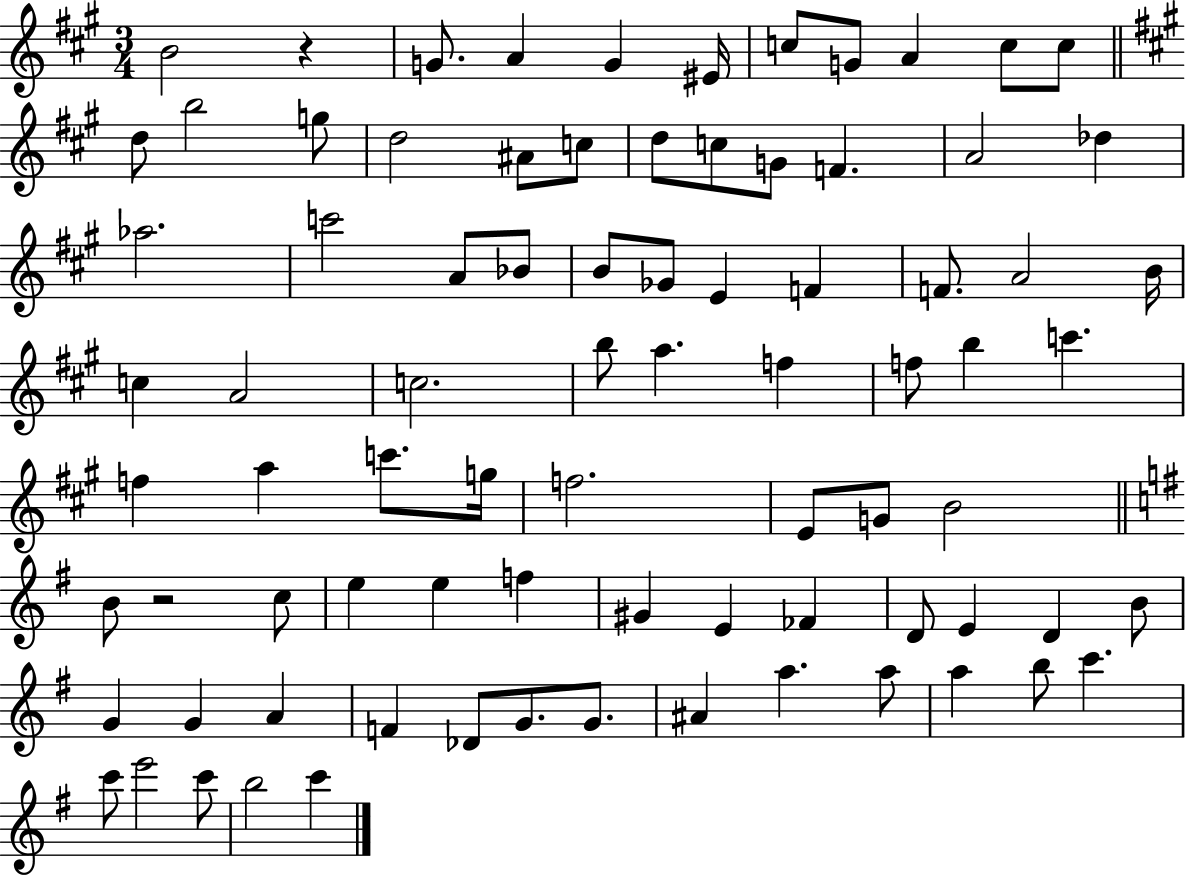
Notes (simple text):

B4/h R/q G4/e. A4/q G4/q E#4/s C5/e G4/e A4/q C5/e C5/e D5/e B5/h G5/e D5/h A#4/e C5/e D5/e C5/e G4/e F4/q. A4/h Db5/q Ab5/h. C6/h A4/e Bb4/e B4/e Gb4/e E4/q F4/q F4/e. A4/h B4/s C5/q A4/h C5/h. B5/e A5/q. F5/q F5/e B5/q C6/q. F5/q A5/q C6/e. G5/s F5/h. E4/e G4/e B4/h B4/e R/h C5/e E5/q E5/q F5/q G#4/q E4/q Fb4/q D4/e E4/q D4/q B4/e G4/q G4/q A4/q F4/q Db4/e G4/e. G4/e. A#4/q A5/q. A5/e A5/q B5/e C6/q. C6/e E6/h C6/e B5/h C6/q